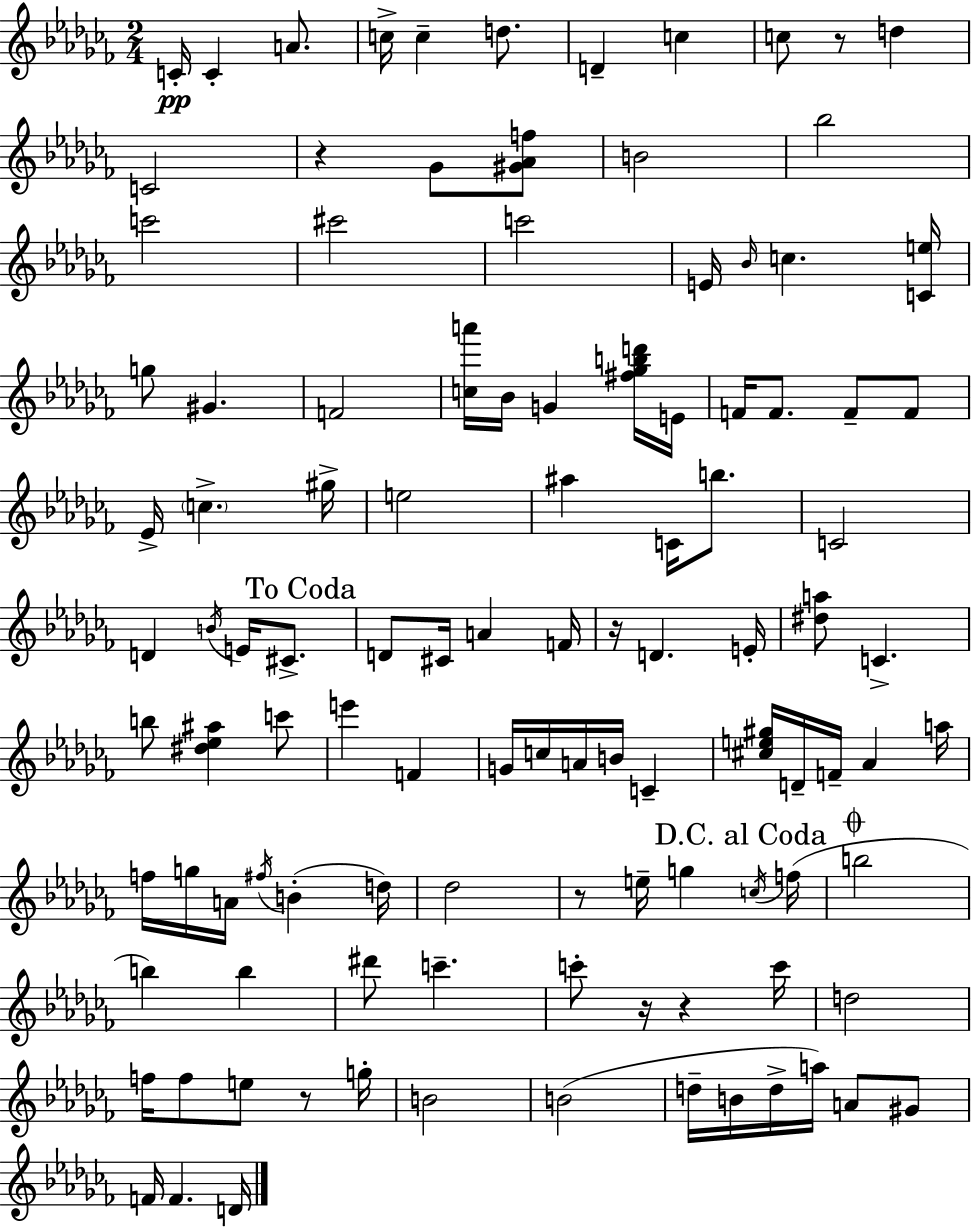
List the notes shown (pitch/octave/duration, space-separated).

C4/s C4/q A4/e. C5/s C5/q D5/e. D4/q C5/q C5/e R/e D5/q C4/h R/q Gb4/e [G#4,Ab4,F5]/e B4/h Bb5/h C6/h C#6/h C6/h E4/s {Bb4/s} C5/q. [C4,E5]/s G5/e G#4/q. F4/h [C5,A6]/s Bb4/s G4/q [F#5,Gb5,B5,D6]/s E4/s F4/s F4/e. F4/e F4/e Eb4/s C5/q. G#5/s E5/h A#5/q C4/s B5/e. C4/h D4/q {B4/s} E4/s C#4/e. D4/e C#4/s A4/q F4/s R/s D4/q. E4/s [D#5,A5]/e C4/q. B5/e [D#5,Eb5,A#5]/q C6/e E6/q F4/q G4/s C5/s A4/s B4/s C4/q [C#5,E5,G#5]/s D4/s F4/s Ab4/q A5/s F5/s G5/s A4/s {F#5/s} B4/q D5/s Db5/h R/e E5/s G5/q {C5/s} F5/s B5/h B5/q B5/q D#6/e C6/q. C6/e R/s R/q C6/s D5/h F5/s F5/e E5/e R/e G5/s B4/h B4/h D5/s B4/s D5/s A5/s A4/e G#4/e F4/s F4/q. D4/s